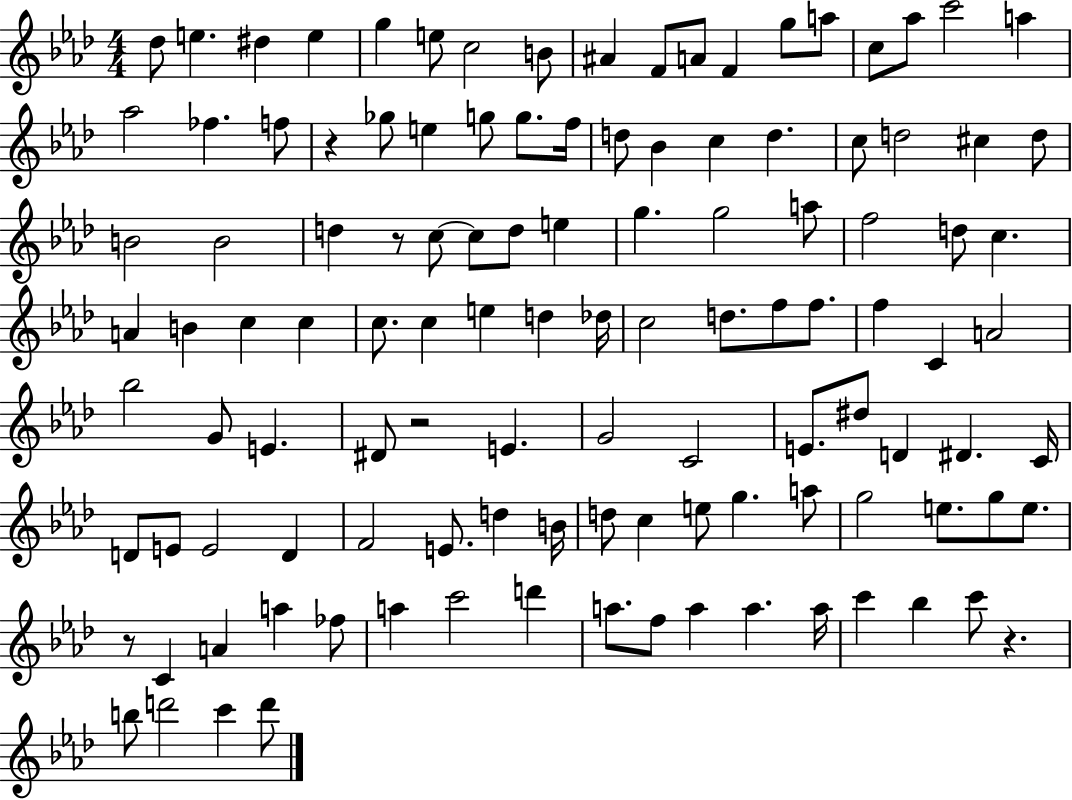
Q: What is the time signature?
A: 4/4